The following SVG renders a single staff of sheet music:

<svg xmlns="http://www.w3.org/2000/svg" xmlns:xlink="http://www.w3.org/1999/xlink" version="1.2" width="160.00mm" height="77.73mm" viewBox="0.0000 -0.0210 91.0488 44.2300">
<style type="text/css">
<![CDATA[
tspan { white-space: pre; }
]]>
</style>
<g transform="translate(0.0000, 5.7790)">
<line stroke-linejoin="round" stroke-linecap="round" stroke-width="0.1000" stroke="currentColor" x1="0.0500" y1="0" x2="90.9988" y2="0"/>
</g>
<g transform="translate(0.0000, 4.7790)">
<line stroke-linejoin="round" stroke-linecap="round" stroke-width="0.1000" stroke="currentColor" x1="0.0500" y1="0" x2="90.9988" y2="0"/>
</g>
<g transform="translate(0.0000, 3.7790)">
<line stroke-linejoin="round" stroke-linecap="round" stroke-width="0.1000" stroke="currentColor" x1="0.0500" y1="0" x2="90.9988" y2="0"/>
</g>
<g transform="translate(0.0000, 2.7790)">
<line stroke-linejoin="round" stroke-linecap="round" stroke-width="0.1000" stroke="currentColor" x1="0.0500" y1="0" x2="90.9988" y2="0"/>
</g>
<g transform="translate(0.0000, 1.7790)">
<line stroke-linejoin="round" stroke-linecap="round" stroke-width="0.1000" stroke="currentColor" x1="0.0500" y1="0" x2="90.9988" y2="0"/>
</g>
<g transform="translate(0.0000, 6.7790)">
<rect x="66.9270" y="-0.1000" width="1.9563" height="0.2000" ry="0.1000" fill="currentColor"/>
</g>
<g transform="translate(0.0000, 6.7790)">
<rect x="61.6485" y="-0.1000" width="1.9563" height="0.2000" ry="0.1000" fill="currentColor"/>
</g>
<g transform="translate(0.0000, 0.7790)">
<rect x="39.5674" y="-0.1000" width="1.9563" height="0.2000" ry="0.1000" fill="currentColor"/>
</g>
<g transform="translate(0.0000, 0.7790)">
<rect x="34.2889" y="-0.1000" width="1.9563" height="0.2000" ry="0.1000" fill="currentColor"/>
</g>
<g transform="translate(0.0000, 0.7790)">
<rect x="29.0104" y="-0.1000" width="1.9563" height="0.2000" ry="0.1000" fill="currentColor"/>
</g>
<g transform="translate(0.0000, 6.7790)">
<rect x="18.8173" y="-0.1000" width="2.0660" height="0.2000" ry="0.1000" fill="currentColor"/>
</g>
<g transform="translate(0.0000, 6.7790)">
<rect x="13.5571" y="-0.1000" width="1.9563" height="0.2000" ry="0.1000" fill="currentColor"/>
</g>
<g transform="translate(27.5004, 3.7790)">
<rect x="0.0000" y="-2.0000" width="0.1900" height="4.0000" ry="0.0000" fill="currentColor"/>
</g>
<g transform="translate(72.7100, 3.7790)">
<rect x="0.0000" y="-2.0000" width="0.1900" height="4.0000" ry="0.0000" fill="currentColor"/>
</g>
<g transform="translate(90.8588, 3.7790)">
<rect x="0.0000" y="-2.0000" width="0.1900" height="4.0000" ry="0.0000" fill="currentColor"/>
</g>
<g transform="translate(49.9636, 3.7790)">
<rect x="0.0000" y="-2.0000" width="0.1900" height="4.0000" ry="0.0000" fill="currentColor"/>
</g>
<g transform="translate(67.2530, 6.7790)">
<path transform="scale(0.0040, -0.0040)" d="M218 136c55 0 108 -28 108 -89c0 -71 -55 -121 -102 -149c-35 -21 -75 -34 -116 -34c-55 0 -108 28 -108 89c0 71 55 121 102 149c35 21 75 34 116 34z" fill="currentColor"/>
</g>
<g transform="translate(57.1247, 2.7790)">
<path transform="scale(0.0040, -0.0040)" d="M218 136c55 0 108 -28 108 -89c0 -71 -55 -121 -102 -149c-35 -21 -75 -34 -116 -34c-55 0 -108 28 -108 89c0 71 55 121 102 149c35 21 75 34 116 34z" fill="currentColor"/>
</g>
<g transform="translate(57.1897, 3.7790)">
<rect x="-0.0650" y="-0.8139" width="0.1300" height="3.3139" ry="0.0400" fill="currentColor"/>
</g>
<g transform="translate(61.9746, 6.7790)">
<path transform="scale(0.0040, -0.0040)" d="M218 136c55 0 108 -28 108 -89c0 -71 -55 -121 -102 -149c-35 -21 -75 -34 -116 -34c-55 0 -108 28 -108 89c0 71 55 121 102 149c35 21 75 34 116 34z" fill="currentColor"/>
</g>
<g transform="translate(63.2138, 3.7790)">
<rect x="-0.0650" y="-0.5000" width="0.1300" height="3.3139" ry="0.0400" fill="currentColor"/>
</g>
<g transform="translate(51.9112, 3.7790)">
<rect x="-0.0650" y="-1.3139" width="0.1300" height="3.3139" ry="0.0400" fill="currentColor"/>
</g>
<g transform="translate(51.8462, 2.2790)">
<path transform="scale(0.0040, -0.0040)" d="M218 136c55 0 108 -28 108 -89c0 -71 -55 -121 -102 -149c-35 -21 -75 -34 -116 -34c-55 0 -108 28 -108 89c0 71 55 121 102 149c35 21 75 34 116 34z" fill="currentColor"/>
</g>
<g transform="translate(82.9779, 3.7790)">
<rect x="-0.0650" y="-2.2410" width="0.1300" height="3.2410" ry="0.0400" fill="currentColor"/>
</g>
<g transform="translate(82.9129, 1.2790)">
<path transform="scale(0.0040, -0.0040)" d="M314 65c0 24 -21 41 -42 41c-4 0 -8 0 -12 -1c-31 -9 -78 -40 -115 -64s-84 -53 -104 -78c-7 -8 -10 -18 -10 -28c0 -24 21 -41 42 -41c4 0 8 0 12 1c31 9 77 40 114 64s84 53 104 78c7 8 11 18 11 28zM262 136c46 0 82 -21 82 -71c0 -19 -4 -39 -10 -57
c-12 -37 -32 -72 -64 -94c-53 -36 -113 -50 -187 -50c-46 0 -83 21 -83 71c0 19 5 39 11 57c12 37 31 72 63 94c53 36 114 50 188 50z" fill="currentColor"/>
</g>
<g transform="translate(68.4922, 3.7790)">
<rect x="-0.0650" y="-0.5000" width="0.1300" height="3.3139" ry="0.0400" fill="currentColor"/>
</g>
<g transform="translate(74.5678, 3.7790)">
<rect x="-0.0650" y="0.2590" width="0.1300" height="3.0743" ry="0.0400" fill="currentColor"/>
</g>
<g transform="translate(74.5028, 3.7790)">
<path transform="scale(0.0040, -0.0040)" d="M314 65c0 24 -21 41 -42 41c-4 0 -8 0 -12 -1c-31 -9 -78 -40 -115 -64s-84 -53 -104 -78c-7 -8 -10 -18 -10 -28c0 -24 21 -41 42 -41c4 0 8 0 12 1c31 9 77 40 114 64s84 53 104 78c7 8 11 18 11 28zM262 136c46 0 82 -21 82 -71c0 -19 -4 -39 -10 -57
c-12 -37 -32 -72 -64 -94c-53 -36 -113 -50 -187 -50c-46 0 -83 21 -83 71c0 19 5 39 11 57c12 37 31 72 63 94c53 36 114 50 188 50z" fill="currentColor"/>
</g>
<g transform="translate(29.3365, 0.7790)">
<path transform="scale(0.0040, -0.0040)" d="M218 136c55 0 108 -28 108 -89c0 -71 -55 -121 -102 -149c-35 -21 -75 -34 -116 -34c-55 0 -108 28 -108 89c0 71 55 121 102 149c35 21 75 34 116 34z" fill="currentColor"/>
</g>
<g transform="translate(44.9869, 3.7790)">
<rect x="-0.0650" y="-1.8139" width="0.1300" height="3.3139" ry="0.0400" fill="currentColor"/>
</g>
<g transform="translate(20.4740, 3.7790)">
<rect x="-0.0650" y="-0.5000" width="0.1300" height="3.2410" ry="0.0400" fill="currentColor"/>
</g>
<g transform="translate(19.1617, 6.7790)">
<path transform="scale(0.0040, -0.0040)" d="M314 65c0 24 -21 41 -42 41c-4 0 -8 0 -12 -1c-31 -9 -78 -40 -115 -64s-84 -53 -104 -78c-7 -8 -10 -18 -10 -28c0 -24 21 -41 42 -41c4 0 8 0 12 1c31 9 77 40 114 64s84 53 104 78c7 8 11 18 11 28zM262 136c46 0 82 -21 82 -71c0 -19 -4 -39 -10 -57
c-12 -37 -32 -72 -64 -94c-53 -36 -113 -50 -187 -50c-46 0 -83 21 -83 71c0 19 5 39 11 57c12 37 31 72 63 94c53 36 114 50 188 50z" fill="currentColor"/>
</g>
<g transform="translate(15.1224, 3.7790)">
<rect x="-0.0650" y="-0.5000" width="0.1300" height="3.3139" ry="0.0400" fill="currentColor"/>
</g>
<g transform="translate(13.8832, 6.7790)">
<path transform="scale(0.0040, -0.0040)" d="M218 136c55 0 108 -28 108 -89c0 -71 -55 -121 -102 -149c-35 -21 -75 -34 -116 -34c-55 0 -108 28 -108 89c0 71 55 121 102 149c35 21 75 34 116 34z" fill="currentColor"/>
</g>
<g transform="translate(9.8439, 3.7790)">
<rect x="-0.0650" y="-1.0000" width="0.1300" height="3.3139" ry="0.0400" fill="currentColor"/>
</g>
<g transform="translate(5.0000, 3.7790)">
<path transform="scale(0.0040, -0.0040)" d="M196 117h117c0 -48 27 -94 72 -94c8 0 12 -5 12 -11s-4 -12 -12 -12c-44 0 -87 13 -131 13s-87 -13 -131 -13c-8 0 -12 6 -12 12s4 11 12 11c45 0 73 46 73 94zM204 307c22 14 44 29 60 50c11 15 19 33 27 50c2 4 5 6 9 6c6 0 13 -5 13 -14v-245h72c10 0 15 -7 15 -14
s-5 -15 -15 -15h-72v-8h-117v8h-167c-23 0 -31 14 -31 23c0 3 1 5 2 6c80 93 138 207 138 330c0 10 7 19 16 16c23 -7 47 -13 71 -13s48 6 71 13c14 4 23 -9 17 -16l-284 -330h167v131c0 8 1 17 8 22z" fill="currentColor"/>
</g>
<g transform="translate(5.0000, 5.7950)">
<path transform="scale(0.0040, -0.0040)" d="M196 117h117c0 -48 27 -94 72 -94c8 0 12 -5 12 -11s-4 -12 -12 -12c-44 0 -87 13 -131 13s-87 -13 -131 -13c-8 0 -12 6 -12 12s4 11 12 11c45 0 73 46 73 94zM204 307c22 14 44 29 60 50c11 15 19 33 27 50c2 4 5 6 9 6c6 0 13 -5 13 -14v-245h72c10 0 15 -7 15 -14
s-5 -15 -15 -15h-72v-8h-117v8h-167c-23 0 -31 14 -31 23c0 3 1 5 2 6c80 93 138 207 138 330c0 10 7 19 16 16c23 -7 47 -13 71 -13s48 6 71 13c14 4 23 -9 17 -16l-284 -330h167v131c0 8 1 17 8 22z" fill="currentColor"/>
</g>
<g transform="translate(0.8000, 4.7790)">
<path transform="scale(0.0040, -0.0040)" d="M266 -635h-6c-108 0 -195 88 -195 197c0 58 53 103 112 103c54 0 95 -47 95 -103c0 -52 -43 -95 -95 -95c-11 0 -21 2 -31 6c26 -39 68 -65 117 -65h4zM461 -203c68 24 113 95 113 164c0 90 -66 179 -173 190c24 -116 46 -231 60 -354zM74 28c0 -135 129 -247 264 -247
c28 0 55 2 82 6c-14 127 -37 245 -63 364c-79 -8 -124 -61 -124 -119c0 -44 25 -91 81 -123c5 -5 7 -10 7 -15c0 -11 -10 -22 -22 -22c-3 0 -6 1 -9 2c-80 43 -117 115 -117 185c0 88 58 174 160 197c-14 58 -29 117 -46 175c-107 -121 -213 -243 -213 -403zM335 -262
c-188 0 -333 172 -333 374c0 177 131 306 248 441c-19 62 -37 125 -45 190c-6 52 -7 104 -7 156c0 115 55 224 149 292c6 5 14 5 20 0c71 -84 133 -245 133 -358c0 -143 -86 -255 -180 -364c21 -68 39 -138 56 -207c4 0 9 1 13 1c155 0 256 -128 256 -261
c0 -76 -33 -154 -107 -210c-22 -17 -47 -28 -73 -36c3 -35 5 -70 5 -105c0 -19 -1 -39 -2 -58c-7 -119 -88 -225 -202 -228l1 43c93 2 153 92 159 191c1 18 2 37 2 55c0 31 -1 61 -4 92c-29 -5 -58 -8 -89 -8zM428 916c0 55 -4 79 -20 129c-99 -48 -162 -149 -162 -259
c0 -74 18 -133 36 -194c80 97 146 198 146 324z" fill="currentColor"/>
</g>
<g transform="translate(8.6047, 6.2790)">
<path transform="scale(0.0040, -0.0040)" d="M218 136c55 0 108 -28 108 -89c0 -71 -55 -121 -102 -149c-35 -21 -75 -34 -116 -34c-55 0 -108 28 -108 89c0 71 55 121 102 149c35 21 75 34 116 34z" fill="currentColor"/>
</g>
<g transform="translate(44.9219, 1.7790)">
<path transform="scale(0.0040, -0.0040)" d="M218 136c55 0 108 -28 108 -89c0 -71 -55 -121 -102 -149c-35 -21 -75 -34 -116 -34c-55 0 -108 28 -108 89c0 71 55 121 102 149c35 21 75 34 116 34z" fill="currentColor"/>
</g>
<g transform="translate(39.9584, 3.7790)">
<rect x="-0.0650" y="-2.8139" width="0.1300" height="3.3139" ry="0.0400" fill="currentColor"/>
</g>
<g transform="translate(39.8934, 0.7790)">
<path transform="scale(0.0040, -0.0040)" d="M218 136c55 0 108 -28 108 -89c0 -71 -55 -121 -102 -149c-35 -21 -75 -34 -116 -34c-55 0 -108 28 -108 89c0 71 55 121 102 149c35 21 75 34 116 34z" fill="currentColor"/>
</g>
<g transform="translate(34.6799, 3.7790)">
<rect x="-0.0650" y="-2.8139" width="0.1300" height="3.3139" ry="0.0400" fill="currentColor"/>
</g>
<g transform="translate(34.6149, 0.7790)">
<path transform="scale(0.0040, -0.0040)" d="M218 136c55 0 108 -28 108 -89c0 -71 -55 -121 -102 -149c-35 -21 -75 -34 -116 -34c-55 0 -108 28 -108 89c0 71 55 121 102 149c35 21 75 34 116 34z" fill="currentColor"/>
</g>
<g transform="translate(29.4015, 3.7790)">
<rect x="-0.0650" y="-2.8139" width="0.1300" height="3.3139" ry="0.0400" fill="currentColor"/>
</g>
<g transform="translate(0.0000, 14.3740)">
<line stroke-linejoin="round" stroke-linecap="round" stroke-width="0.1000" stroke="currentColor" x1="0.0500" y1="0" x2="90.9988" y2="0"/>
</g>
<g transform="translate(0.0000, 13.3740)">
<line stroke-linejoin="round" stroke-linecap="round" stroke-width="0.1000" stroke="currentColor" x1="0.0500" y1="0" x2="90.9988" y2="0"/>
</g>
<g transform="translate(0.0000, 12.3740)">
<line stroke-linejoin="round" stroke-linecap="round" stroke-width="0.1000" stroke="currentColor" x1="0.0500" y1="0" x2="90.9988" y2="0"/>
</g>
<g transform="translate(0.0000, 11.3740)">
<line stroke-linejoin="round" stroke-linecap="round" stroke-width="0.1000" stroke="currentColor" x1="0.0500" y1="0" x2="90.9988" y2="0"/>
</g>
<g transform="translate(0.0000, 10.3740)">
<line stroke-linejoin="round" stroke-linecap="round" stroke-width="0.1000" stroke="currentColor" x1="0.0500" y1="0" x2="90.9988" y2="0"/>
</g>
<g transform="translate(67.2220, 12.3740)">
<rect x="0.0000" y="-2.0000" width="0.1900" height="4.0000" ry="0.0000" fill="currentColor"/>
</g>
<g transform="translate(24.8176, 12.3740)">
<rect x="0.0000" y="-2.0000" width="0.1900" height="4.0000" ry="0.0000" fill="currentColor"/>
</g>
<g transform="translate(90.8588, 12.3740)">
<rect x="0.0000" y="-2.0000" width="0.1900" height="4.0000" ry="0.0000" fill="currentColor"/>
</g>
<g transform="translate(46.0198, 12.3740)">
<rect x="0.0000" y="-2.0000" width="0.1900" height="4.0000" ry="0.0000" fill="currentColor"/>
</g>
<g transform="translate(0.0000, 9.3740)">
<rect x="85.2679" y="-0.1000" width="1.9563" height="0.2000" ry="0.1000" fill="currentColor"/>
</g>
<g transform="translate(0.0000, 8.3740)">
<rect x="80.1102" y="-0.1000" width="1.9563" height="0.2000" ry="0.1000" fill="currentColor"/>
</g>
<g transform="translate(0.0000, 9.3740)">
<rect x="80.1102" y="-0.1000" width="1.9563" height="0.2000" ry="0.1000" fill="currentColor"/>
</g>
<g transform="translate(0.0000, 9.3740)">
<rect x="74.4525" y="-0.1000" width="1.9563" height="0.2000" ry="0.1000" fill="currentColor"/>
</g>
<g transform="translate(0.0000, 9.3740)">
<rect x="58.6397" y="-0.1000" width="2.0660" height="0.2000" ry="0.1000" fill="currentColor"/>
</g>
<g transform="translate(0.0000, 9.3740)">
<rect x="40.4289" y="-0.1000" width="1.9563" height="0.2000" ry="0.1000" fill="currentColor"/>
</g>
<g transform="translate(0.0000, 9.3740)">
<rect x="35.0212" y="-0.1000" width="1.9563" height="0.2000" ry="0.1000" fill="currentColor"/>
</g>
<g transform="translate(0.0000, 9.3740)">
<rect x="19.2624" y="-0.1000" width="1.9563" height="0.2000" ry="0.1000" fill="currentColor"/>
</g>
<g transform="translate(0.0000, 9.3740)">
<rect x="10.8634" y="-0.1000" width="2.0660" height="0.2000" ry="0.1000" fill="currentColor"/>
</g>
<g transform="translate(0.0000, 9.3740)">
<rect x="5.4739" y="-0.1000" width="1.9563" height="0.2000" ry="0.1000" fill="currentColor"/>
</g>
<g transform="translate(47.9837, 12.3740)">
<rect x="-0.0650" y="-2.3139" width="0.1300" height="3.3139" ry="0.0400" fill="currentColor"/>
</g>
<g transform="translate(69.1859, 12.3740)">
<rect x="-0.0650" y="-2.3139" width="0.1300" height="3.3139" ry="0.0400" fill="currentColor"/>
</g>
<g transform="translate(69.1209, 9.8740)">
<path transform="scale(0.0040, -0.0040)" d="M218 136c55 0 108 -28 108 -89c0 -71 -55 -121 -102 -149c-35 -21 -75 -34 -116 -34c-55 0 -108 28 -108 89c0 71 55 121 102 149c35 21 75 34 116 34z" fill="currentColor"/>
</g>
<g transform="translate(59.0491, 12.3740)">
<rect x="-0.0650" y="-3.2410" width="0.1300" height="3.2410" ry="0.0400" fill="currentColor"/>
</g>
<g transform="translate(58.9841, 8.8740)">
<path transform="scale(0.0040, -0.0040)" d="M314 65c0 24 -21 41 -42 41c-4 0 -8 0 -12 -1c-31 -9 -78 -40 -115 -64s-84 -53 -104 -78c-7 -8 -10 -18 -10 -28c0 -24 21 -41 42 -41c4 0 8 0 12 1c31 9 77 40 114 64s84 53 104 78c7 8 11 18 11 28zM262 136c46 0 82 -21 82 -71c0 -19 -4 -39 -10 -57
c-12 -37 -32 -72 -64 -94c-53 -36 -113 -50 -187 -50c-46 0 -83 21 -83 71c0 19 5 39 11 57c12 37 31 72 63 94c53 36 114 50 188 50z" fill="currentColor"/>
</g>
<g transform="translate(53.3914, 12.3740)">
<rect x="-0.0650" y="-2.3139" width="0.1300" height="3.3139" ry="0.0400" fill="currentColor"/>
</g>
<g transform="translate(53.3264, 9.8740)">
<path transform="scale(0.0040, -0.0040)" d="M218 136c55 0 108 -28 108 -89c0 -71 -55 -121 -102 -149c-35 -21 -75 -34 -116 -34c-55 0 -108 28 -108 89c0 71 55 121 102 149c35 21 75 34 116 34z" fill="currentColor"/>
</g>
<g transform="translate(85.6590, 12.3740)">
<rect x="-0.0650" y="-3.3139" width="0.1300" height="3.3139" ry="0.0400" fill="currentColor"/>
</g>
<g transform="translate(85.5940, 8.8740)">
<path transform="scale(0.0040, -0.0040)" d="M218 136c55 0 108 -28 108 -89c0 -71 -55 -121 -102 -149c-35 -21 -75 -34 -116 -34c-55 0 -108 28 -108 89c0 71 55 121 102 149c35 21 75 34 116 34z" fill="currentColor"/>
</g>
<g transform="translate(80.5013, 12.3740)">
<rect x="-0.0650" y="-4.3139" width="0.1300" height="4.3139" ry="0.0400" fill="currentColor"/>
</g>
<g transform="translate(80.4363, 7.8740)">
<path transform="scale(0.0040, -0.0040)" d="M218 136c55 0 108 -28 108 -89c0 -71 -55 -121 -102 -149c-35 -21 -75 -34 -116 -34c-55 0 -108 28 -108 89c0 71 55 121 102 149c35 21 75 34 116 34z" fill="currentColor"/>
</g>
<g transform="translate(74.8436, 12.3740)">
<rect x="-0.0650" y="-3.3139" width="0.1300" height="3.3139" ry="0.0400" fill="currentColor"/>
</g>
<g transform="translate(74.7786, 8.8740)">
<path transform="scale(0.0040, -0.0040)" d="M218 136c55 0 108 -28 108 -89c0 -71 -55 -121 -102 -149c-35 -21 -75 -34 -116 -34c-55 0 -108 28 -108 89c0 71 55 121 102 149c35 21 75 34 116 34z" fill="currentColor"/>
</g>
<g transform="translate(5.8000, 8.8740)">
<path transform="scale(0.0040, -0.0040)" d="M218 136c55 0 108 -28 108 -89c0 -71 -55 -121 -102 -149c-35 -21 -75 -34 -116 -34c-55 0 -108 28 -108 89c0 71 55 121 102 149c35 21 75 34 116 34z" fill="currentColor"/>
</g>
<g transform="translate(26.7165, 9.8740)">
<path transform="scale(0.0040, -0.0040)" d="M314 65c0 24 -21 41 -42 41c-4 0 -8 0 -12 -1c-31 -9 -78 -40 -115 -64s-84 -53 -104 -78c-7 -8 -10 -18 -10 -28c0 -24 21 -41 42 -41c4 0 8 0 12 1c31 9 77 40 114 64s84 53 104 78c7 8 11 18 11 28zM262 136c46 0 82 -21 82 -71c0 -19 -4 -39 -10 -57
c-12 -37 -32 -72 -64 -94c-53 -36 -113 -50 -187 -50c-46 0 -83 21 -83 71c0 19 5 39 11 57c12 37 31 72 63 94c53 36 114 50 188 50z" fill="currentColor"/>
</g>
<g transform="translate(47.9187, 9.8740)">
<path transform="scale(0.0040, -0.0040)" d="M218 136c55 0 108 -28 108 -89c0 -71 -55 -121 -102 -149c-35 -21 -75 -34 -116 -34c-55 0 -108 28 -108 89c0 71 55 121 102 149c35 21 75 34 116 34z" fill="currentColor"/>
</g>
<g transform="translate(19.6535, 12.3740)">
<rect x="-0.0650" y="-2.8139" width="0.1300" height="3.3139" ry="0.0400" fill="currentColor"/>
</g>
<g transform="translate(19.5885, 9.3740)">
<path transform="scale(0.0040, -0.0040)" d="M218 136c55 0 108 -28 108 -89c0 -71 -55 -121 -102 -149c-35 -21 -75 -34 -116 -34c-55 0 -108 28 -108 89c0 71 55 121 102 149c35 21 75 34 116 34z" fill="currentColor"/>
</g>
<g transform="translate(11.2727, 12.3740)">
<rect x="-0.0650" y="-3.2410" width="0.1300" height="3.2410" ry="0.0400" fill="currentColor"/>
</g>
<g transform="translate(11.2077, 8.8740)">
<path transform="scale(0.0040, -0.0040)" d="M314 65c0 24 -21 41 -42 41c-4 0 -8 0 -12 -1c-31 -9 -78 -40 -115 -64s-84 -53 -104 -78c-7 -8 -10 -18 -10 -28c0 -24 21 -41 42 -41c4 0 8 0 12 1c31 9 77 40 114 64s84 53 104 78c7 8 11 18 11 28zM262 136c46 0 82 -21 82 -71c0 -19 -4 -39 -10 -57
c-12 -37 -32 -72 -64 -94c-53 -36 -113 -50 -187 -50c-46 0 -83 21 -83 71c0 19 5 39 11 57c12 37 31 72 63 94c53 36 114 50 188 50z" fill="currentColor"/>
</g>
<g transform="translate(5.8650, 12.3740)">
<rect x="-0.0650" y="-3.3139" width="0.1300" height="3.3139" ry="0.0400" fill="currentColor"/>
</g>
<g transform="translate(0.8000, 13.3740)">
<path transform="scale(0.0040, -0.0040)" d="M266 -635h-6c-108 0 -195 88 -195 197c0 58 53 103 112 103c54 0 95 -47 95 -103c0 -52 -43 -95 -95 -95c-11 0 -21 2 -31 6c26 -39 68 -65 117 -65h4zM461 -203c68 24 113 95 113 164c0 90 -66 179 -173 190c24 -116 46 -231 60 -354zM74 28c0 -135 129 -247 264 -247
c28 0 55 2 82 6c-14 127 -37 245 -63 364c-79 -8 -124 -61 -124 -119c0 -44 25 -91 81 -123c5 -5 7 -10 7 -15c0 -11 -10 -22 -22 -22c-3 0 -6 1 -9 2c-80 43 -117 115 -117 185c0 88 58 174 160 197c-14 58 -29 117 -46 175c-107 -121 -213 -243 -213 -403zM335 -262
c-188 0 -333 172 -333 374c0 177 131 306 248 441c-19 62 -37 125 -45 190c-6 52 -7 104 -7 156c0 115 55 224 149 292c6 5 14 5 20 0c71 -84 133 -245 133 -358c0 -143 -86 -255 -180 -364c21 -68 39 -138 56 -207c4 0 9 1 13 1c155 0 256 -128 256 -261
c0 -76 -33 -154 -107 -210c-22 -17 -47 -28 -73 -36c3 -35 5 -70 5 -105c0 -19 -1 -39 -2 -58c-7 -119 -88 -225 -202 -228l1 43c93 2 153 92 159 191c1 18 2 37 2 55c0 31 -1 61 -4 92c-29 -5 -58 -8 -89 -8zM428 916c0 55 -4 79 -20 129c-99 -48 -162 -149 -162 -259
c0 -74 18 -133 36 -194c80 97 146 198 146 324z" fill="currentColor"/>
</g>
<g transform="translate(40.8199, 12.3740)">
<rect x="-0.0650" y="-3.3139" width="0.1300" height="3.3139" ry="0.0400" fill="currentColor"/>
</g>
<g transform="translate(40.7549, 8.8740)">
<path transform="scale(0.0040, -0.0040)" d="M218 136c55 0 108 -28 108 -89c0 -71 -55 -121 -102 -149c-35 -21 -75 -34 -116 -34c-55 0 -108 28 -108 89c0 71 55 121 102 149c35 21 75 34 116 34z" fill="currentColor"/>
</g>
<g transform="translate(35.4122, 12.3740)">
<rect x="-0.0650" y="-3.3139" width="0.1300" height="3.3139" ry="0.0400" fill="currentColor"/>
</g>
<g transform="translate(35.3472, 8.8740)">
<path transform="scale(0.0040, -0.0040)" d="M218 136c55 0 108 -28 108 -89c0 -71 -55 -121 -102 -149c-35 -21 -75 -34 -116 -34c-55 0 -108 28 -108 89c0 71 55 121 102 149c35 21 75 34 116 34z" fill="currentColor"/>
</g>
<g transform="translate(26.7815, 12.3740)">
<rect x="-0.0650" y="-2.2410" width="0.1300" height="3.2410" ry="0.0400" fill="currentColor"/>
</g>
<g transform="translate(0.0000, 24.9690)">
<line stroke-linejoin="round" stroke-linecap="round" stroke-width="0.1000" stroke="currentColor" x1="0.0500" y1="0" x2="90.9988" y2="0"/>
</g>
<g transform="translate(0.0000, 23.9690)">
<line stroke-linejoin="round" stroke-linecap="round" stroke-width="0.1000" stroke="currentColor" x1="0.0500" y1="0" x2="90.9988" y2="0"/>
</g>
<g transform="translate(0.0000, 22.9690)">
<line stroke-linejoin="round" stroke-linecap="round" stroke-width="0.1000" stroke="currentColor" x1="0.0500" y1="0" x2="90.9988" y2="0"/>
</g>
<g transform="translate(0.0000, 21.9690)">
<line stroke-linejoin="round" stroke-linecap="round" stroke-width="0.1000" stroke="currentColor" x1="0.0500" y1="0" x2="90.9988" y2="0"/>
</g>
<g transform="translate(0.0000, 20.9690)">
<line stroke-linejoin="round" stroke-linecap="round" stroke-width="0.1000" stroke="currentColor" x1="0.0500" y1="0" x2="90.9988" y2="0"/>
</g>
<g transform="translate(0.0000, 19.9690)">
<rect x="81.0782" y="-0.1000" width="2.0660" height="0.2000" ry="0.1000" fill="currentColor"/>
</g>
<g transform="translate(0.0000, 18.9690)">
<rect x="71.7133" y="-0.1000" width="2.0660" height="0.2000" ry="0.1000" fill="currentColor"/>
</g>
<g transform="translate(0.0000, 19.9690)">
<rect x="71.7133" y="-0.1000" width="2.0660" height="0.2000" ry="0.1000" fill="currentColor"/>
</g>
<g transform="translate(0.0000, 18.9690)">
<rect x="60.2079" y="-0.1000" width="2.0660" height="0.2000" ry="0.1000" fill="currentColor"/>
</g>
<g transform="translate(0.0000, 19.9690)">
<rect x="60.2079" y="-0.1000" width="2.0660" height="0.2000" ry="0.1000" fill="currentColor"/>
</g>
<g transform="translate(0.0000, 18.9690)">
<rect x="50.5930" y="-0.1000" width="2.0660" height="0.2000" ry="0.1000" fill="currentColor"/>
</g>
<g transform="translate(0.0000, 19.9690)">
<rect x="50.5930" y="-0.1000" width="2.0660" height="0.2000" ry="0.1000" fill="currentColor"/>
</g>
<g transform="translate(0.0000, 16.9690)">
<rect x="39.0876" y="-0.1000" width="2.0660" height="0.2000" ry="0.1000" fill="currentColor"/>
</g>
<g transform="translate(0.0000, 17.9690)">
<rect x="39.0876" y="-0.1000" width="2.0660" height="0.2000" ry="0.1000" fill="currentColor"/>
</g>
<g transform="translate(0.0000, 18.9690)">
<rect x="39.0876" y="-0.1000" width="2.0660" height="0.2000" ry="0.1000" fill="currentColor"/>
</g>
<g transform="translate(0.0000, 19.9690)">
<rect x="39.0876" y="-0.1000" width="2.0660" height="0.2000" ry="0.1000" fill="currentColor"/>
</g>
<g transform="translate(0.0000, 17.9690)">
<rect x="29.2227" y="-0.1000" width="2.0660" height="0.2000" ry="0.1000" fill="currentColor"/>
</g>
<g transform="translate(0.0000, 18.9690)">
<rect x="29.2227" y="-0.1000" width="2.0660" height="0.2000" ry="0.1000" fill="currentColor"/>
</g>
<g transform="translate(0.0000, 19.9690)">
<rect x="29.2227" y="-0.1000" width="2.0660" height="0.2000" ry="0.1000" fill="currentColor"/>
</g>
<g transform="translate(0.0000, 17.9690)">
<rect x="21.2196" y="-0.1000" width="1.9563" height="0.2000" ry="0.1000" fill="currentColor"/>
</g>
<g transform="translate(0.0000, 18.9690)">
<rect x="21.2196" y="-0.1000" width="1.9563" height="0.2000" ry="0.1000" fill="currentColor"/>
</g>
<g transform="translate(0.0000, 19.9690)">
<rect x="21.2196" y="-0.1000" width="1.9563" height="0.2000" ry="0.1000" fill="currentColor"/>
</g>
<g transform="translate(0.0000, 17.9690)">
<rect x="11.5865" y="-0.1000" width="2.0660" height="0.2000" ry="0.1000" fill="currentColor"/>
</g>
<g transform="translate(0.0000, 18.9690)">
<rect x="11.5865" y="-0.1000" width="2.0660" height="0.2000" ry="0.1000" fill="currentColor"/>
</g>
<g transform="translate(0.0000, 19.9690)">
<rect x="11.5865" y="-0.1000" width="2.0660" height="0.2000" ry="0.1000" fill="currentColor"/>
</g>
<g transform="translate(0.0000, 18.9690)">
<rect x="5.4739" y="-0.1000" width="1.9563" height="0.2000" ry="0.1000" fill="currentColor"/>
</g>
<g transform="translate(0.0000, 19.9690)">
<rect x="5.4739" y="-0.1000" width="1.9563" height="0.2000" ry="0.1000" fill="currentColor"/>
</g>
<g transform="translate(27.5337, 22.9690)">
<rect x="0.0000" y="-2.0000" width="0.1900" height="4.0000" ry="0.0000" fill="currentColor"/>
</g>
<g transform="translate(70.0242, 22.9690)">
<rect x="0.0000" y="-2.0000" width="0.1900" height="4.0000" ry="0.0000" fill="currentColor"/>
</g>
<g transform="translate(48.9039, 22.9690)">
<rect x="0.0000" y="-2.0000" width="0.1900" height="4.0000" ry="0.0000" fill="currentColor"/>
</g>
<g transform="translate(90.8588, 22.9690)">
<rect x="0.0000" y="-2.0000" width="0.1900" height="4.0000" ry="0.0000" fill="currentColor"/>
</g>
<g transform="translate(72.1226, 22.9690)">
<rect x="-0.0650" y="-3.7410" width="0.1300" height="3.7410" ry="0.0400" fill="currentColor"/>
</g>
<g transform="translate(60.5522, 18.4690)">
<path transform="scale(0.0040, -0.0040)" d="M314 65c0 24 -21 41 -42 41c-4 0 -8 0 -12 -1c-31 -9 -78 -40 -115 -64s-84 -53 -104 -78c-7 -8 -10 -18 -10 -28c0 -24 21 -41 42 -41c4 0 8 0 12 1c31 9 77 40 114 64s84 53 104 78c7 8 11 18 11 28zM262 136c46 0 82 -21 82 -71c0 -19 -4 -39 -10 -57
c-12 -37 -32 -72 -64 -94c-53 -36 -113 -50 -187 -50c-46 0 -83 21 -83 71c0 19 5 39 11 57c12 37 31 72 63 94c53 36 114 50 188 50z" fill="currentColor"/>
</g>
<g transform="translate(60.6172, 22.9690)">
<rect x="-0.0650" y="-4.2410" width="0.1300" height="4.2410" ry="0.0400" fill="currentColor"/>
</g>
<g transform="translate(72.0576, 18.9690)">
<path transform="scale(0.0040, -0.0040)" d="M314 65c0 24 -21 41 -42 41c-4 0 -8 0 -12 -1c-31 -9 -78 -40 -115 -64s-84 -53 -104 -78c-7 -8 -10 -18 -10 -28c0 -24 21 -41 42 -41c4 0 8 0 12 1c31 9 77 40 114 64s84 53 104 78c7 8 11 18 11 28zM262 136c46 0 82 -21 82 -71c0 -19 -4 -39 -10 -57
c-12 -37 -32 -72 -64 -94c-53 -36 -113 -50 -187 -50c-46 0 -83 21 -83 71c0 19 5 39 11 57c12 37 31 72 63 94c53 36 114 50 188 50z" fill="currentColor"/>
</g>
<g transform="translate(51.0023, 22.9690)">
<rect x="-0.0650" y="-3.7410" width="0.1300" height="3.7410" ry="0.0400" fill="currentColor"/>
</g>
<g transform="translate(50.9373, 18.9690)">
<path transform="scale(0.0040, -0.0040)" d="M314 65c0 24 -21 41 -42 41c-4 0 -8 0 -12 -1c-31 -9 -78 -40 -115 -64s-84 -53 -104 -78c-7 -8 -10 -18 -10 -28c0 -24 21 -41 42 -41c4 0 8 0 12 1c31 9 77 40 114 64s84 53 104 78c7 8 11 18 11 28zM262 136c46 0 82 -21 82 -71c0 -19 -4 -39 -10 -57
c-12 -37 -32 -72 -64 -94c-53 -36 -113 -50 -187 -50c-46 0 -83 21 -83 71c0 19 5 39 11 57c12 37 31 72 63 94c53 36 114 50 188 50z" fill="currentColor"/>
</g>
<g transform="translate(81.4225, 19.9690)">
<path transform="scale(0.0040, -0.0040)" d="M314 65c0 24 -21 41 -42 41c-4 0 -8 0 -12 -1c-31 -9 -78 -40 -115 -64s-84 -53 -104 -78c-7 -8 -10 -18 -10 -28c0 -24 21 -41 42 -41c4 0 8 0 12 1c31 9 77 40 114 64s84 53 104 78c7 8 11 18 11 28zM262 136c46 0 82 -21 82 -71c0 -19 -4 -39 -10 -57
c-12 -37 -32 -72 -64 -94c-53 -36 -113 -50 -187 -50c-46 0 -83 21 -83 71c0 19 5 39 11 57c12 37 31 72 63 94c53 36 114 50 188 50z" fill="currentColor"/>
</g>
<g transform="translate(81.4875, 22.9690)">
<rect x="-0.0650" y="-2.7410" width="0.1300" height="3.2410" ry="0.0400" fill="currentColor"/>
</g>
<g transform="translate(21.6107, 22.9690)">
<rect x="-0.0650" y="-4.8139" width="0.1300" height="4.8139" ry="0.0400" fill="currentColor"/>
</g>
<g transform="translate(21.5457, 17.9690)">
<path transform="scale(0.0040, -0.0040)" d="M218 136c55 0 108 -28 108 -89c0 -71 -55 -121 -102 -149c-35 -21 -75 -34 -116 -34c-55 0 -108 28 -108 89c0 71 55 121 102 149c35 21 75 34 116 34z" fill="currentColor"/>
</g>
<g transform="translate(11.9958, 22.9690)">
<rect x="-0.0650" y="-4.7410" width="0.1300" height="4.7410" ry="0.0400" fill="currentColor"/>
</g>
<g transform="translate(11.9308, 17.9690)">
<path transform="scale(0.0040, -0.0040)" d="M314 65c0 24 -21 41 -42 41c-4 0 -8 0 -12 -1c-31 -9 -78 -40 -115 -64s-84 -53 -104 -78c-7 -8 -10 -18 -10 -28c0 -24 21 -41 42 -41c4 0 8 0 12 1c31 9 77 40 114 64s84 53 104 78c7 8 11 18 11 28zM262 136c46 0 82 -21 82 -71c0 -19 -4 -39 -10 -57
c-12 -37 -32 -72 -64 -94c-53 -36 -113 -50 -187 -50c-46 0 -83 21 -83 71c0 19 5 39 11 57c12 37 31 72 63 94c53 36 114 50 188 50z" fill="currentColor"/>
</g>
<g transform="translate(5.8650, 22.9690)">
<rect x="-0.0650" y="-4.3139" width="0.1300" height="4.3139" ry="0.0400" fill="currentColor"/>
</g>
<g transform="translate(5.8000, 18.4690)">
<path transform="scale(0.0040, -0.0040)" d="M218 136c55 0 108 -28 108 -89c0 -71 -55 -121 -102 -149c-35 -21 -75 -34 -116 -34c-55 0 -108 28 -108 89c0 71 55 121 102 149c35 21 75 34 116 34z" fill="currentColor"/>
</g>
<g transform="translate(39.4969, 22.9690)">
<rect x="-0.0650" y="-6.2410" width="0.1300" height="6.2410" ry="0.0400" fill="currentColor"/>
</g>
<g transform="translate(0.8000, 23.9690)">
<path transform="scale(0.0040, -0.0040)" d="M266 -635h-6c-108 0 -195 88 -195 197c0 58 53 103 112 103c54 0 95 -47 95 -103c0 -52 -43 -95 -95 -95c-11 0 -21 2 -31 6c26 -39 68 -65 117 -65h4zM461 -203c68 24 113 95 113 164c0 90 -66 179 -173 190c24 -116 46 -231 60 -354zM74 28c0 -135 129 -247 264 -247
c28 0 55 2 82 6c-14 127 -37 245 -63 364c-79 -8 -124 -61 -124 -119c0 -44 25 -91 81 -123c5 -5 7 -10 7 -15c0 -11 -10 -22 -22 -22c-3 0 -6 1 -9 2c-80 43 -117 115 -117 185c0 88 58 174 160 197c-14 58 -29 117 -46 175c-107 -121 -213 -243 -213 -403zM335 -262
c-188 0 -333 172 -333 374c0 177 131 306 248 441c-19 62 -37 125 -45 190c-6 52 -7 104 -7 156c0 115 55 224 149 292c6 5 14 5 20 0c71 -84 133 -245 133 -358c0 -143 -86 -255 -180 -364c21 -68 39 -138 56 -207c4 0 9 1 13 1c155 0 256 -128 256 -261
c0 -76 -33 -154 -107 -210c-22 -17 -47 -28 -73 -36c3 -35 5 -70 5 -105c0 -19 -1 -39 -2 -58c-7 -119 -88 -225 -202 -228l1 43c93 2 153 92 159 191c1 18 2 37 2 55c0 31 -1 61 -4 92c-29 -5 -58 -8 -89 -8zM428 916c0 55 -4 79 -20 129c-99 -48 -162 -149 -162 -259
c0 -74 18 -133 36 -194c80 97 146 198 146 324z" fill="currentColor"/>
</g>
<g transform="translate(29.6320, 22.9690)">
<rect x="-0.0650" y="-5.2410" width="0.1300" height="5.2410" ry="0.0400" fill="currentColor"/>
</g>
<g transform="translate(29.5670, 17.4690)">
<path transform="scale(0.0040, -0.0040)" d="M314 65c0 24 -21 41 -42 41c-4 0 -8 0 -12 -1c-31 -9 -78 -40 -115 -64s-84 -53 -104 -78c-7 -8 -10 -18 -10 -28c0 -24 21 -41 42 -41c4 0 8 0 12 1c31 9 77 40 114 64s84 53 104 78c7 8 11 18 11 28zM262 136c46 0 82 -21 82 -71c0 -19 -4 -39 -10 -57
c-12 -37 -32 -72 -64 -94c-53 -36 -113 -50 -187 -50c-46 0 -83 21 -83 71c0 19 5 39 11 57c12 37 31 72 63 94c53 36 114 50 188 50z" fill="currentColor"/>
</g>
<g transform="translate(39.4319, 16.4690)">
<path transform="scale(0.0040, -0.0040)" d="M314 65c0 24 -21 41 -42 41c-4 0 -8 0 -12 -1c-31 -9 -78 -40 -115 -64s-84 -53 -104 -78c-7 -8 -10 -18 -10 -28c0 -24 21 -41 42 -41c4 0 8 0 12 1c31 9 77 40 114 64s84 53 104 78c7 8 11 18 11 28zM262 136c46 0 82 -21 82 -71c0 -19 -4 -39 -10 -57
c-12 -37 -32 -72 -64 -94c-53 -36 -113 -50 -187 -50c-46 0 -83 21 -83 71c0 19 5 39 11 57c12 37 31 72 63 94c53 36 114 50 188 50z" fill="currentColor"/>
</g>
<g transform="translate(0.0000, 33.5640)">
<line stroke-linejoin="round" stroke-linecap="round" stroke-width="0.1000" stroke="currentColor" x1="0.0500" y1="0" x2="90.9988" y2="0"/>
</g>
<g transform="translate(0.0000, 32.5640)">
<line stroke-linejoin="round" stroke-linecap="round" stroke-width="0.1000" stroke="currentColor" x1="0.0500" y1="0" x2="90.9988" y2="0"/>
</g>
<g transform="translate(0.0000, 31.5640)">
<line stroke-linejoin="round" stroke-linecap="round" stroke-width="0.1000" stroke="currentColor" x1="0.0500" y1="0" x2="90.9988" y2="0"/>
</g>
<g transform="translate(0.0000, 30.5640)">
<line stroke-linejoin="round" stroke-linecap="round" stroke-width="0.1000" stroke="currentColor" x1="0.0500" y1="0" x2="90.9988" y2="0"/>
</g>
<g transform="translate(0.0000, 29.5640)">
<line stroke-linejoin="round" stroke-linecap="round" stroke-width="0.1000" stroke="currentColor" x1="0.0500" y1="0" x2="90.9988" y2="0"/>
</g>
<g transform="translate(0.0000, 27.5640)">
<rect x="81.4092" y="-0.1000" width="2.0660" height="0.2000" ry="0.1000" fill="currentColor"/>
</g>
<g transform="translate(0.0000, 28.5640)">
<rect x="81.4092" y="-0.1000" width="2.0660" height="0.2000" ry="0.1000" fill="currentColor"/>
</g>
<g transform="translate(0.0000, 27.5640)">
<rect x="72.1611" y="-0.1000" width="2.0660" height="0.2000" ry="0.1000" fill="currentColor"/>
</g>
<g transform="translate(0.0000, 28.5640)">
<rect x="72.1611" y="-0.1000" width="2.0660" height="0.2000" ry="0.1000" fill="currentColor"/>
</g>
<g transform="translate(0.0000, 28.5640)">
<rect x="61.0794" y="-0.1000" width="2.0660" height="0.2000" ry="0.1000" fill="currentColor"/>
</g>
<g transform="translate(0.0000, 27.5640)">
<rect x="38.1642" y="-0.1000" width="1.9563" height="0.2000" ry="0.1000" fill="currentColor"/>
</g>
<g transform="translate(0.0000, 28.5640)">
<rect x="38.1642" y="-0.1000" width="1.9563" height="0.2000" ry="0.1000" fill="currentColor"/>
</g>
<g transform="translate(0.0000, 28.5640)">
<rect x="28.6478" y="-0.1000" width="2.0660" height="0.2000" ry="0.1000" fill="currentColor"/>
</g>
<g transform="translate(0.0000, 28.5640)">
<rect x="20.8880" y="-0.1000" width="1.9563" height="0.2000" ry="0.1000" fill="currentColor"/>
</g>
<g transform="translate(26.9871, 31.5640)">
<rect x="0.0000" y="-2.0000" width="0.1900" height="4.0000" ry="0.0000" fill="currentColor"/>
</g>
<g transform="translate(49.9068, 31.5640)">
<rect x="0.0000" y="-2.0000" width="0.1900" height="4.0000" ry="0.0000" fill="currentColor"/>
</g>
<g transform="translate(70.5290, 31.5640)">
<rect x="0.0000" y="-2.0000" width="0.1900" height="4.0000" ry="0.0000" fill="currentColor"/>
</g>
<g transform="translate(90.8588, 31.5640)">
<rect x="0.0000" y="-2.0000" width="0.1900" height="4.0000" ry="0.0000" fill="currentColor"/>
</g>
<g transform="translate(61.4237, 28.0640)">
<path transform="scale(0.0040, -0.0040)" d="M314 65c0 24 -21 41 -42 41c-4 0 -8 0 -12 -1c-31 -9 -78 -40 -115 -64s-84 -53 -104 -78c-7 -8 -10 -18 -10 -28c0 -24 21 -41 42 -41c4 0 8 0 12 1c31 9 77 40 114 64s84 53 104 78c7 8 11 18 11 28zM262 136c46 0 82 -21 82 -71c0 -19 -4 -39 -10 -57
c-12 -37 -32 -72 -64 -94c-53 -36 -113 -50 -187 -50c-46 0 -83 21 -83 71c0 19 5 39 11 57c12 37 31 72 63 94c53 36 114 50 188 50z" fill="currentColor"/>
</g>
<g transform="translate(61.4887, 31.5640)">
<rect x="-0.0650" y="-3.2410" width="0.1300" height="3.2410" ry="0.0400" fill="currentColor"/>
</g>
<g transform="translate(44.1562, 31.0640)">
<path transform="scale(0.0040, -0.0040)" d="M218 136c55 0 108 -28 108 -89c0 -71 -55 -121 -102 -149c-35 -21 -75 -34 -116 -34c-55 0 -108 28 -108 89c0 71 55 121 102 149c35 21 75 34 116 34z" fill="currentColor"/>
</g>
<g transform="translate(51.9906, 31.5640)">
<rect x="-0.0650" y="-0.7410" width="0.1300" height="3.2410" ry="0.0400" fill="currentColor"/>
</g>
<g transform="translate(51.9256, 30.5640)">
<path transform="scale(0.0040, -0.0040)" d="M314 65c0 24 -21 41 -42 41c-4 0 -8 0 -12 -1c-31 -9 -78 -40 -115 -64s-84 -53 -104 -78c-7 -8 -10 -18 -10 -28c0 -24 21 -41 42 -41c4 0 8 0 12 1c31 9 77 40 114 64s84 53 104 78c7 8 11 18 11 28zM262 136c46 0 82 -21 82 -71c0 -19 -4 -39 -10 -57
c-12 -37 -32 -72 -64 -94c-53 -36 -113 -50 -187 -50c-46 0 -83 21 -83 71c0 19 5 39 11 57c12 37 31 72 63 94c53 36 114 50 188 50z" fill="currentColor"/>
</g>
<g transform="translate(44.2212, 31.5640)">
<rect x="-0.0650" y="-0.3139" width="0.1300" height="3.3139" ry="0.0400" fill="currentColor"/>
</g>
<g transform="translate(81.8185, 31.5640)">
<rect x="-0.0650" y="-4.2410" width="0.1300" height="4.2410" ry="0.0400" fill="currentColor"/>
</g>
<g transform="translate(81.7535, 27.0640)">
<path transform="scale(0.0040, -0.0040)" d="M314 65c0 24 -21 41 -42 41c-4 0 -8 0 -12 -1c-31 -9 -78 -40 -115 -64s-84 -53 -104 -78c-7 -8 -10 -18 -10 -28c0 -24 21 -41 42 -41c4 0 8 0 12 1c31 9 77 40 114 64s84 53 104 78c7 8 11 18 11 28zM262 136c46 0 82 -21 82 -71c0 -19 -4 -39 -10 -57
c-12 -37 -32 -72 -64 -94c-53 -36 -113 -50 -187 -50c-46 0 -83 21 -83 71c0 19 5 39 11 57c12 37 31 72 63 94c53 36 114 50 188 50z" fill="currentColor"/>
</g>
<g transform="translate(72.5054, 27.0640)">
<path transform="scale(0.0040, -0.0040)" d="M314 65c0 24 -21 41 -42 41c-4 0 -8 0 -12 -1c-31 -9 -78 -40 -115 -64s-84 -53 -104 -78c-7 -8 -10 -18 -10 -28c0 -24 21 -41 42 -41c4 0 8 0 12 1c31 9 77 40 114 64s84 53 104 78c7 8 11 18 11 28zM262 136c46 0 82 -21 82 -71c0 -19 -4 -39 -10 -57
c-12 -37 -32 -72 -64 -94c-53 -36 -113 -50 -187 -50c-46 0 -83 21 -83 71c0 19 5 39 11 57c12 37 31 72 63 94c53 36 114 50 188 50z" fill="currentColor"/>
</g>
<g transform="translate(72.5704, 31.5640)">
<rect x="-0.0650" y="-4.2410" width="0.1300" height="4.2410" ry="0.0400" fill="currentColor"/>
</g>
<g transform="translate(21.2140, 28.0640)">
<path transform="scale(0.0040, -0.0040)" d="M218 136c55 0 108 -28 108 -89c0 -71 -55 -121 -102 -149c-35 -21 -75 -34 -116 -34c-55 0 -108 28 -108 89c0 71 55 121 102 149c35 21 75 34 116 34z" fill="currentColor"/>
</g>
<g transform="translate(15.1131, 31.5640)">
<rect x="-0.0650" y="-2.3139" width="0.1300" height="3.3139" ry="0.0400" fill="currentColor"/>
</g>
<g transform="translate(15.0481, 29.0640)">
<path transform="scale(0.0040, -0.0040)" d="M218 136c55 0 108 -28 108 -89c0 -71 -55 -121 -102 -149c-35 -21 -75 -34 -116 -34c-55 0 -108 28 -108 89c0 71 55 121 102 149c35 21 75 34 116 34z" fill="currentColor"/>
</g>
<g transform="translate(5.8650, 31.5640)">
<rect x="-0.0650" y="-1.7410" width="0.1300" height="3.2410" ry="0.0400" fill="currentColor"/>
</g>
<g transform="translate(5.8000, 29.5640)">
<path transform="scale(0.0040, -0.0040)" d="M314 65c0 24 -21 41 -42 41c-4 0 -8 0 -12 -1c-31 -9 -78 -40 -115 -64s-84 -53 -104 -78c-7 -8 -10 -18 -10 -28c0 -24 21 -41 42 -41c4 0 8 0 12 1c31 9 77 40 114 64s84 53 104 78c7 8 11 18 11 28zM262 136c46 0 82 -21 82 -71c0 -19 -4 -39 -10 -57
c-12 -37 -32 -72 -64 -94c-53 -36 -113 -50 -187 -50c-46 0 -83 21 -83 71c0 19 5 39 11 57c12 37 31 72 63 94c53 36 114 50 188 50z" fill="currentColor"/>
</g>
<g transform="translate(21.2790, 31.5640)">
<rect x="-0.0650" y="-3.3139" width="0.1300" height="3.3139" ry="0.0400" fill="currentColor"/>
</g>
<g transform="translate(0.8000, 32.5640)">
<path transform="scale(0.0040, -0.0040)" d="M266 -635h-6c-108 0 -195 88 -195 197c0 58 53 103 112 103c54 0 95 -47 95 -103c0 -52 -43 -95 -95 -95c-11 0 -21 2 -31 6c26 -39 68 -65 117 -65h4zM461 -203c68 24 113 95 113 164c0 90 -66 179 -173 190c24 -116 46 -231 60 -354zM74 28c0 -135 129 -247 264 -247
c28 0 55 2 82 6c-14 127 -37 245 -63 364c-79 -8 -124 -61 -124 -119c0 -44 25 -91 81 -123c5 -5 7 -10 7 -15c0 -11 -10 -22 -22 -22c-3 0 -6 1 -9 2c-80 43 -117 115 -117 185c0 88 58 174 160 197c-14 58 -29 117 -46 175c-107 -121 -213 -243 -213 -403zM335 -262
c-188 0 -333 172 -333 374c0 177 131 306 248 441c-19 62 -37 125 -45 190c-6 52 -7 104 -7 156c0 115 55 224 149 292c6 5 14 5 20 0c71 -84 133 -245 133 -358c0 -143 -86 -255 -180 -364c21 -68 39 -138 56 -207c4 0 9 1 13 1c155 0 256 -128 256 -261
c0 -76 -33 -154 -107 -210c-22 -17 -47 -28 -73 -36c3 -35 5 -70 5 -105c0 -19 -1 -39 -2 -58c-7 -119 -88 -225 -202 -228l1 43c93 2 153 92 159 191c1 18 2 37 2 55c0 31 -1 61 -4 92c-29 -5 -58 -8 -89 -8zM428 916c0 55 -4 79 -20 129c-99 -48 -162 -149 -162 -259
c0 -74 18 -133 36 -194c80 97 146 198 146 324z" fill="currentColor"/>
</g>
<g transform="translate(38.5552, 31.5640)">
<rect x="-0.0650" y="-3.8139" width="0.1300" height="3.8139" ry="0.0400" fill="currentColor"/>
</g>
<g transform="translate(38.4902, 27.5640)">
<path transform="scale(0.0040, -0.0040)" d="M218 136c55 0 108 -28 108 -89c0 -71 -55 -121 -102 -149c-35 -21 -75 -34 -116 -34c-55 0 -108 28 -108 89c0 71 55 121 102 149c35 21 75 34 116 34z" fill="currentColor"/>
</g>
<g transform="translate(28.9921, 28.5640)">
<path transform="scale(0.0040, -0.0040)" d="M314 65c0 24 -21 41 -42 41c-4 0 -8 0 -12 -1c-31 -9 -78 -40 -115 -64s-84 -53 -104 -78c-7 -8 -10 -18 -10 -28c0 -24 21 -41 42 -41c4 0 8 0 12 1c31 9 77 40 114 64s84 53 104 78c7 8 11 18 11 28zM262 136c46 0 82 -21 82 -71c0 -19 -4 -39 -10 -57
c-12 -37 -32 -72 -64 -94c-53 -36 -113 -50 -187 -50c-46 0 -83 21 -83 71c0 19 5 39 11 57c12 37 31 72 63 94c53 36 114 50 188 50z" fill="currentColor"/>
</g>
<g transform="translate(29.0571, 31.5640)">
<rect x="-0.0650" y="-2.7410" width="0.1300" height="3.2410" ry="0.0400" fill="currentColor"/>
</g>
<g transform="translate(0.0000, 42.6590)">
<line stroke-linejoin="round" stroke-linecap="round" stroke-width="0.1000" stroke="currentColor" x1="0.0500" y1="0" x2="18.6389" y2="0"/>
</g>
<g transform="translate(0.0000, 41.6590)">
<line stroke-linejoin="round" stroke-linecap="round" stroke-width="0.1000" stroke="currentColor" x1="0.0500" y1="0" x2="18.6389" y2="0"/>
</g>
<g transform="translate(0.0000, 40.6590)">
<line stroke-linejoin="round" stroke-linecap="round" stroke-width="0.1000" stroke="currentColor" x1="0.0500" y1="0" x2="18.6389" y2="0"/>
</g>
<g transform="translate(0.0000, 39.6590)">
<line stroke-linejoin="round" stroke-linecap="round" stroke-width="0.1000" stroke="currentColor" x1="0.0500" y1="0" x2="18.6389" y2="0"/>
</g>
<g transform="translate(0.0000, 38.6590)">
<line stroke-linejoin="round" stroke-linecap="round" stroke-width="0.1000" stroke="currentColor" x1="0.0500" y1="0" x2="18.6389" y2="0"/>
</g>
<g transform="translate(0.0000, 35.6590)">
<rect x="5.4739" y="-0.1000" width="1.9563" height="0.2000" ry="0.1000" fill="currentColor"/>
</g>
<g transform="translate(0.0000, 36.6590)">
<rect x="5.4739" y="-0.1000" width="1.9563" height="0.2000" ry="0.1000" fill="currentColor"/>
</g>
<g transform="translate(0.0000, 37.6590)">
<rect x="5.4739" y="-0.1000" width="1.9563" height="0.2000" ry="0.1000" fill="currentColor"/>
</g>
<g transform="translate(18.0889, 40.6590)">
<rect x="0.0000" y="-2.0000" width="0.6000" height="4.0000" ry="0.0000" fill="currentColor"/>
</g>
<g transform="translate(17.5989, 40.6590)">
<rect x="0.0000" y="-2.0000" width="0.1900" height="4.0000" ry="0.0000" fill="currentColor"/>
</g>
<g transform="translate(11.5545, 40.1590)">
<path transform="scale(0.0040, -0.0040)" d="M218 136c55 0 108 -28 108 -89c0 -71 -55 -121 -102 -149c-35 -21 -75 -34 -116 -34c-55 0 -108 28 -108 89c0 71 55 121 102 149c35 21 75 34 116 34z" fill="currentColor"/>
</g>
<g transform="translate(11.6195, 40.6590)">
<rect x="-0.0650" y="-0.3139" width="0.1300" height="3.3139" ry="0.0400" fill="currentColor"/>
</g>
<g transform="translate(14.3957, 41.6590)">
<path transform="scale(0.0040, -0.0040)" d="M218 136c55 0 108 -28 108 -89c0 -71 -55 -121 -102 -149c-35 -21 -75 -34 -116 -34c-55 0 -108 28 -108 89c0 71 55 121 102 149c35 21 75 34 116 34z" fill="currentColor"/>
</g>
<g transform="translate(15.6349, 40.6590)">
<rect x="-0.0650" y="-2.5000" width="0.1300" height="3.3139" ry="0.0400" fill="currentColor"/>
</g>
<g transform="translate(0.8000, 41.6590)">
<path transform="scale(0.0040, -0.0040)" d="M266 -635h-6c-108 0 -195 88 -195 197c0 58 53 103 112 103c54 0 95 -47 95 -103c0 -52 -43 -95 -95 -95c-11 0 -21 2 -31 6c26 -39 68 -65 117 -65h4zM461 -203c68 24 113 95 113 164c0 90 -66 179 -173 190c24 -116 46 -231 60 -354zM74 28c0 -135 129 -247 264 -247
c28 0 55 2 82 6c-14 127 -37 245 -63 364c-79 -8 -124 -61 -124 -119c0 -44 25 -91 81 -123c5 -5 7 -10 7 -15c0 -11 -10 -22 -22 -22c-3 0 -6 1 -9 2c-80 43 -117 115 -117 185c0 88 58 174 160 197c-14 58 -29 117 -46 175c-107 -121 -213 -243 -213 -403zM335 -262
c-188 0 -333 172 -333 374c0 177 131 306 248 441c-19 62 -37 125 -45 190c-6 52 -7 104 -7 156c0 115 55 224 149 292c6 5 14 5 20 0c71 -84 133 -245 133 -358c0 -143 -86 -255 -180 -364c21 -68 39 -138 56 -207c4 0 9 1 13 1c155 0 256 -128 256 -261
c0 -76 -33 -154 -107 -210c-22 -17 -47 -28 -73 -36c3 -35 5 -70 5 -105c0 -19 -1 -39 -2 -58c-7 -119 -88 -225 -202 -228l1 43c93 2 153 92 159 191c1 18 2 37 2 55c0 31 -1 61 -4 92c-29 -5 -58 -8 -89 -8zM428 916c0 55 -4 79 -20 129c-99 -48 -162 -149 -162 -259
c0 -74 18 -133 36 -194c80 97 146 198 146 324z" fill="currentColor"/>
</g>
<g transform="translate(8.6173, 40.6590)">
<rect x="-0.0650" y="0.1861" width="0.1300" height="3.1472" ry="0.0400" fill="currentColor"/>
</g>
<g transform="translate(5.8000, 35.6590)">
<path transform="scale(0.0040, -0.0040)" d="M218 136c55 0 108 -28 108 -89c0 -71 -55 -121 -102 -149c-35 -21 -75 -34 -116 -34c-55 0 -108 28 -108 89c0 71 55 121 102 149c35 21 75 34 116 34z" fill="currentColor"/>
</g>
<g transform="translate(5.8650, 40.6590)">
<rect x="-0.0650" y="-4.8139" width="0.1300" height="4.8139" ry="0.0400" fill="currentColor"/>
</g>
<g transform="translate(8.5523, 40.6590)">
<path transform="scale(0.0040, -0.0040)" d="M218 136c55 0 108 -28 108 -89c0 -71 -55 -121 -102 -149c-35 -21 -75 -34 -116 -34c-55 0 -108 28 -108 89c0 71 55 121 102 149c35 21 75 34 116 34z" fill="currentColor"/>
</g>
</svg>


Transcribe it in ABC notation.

X:1
T:
M:4/4
L:1/8
K:C
D2 C2 C4 | a2 a2 a2 f2 | e2 d2 C2 C2 | B4 g4 |
b2 b4 a2 | g4 b2 b2 | g2 g2 b4 | g2 b2 d'2 b2 |
d'2 e'4 e'2 | f'4 a'4 | c'4 d'4 | c'4 a4 |
f4 g2 b2 | a4 c'2 c2 | d4 b4 | d'4 d'4 |
e'2 B2 c2 G2 |]